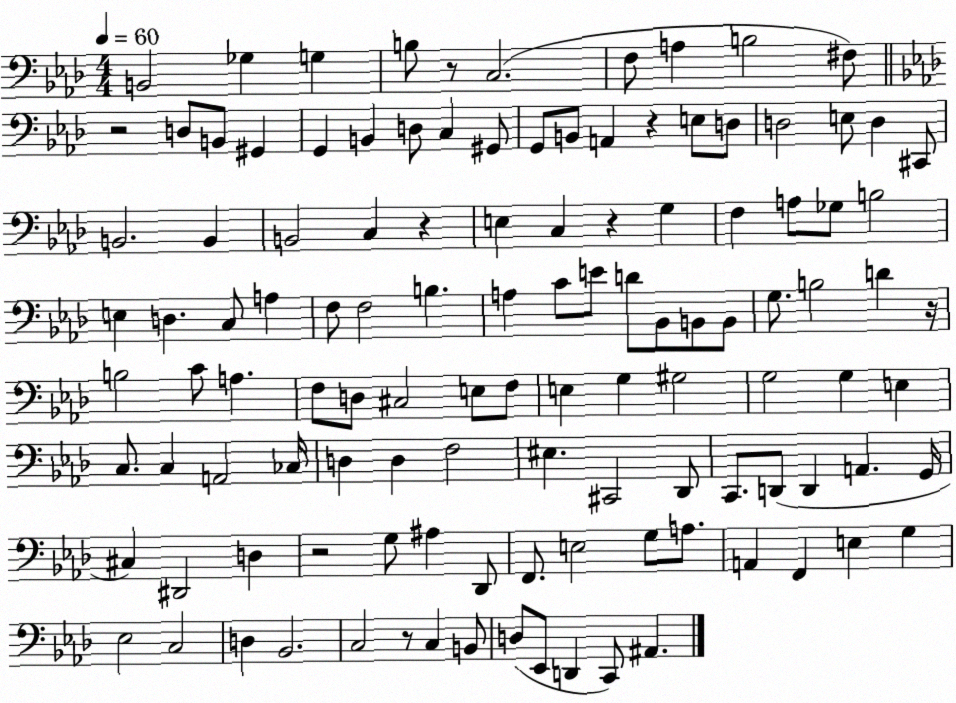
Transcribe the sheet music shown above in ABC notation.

X:1
T:
M:4/4
L:1/8
Q:1/4=60
K:Ab clef=bass
=B,,4 _G,2 =G,2 | =B, z (C,6 | F, =A,2 =B,4 ^F,) ||
K:Ab clef=bass
z4 =D, =B,, ^G,,2 | G,,2 =B,,2 =D, C,2 ^G,, | G,, =B,, =A,,2 z2 =E, =D, | =D,4 =E, =D,2 ^C,, |
=B,,6 =B,,2 | =B,,4 C,2 z2 | =E,2 C,2 z2 G,2 | F,2 =A, _G, =B,4 |
=E,2 =D,3 C, =A,2 | F, F,4 =B,3 | =A,2 C =E =D B,, =B,, =B,, | G,3/2 =B,4 =D2 z/2 |
=B,4 C =A,3 | F, =D, ^C,4 =E, F, | =E,2 G,2 ^G,4 | G,4 G,2 =E,2 |
C,3/2 C,2 =A,,4 _C,/2 | =D,2 =D,2 F,4 | ^E,3 ^C,,4 D,, | C,,3/2 (=D,, =D,,2 =A,,3 G,,/2 |
^C,2) ^D,,4 =D,2 | z4 G, ^A,2 D,, | F,,3/2 =E,4 G, =A,3/2 | =A,,2 F,,2 =E,2 G,2 |
E,4 C,4 | =D,2 B,,6 | C,4 z C,2 =B,, | (=D, E,, =D,,2 C,,) ^A,,3 |]